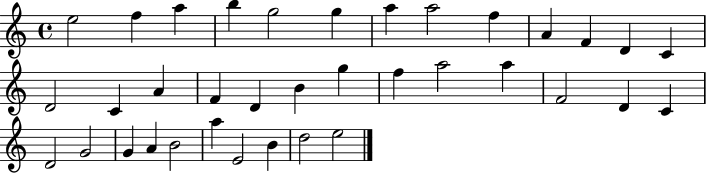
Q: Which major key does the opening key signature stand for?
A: C major